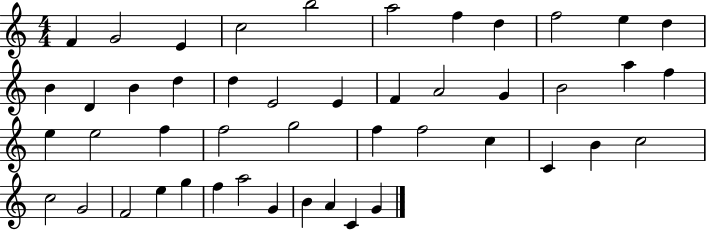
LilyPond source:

{
  \clef treble
  \numericTimeSignature
  \time 4/4
  \key c \major
  f'4 g'2 e'4 | c''2 b''2 | a''2 f''4 d''4 | f''2 e''4 d''4 | \break b'4 d'4 b'4 d''4 | d''4 e'2 e'4 | f'4 a'2 g'4 | b'2 a''4 f''4 | \break e''4 e''2 f''4 | f''2 g''2 | f''4 f''2 c''4 | c'4 b'4 c''2 | \break c''2 g'2 | f'2 e''4 g''4 | f''4 a''2 g'4 | b'4 a'4 c'4 g'4 | \break \bar "|."
}